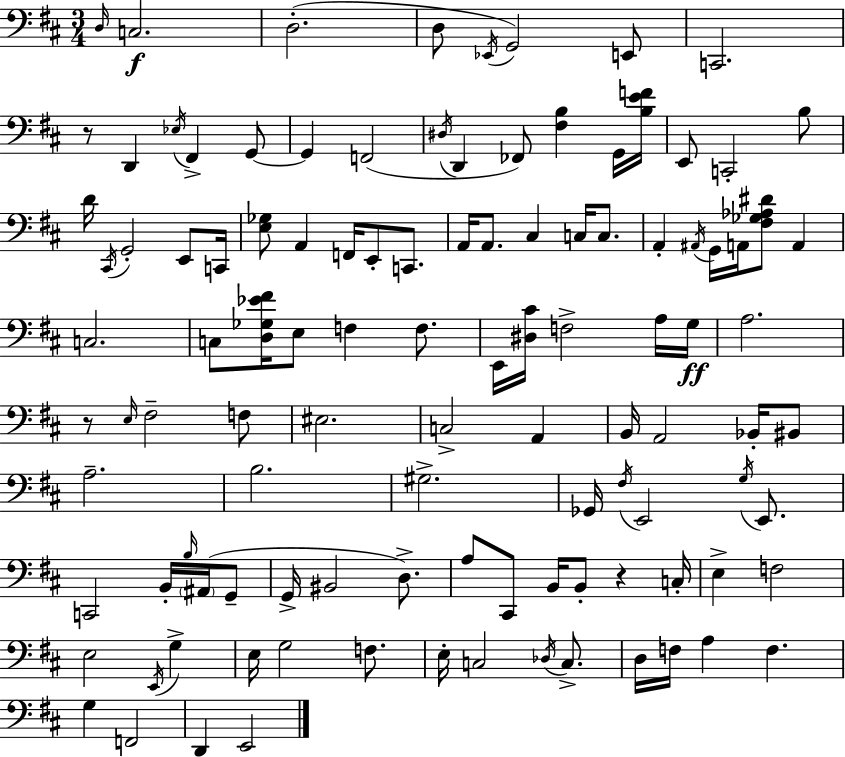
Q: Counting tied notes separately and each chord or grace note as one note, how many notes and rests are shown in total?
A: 110